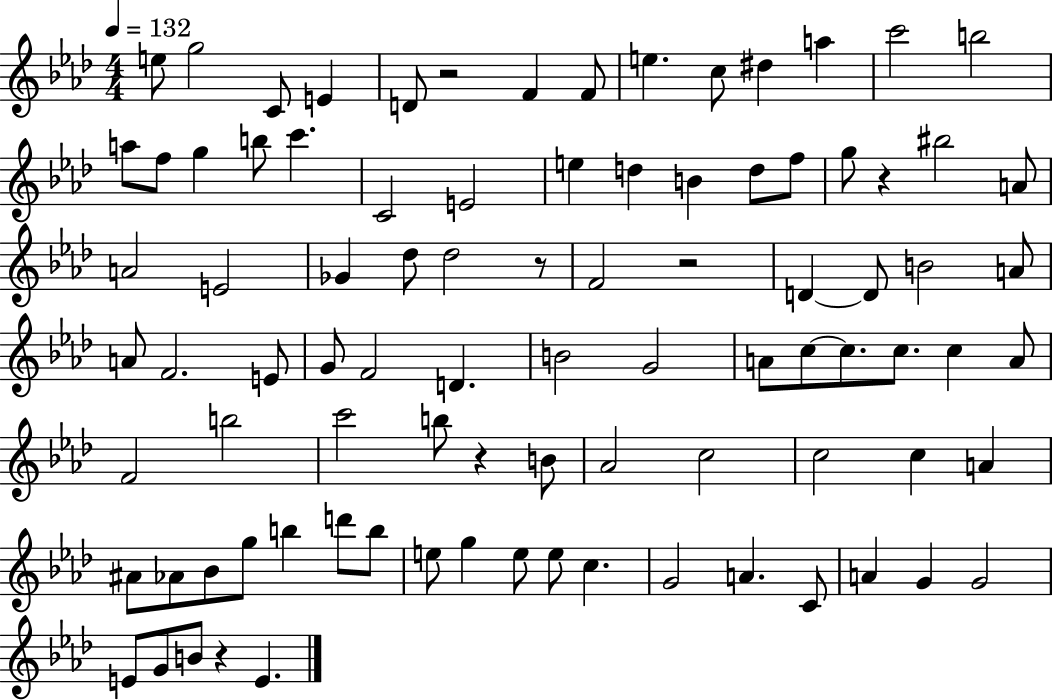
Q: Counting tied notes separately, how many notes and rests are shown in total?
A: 90